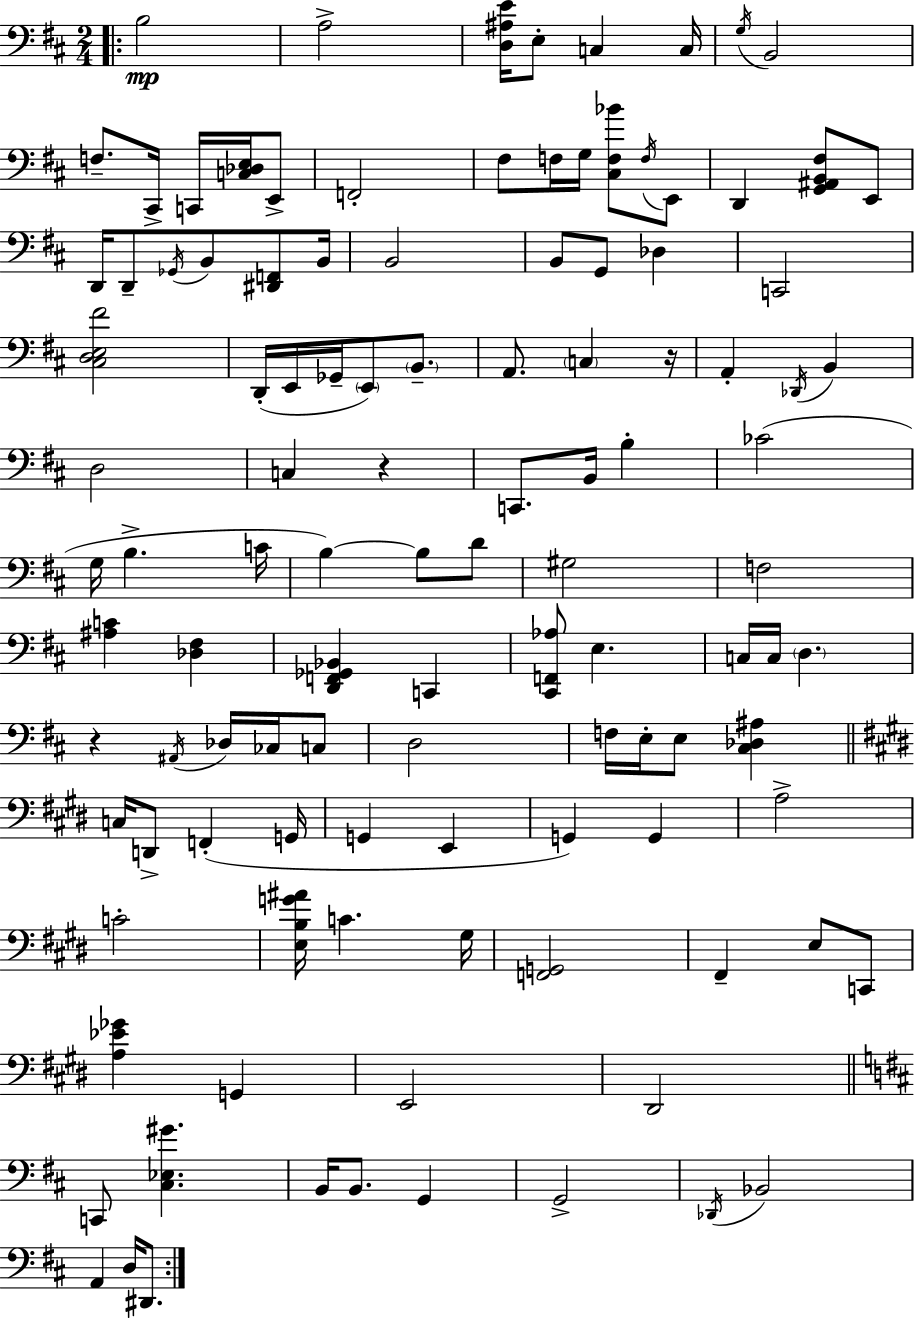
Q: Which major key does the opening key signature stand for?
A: D major